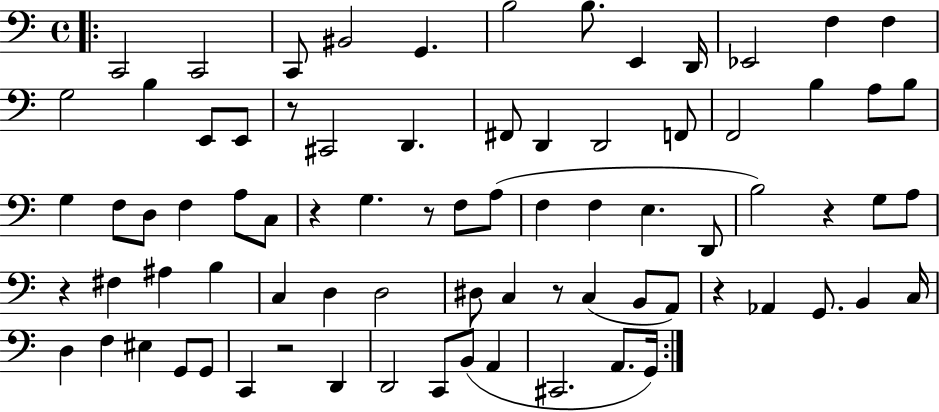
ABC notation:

X:1
T:
M:C
L:1/8
K:C clef=bass
|: C,,4 C,,4 | C,, ^B,,4 G,,3 | B,4 B,3/2 E,,2 D,,/2 | _E,,4 F,2 F,2 |
G,4 B,2 E,, E,, | z ^C,,4 D,,3 | ^F,, D,,2 D,,4 =F,, | F,,4 B,2 A, B, |
G,2 F, D, F,2 A, C, | z2 G,3 z F, (A, | F,2 F,2 E,3 D,, | B,4) z2 G, A, |
z2 ^F,2 ^A,2 B,2 | C,2 D,2 D,4 | ^D, C,2 z (C,2 B,, A,,) | z2 _A,,2 G,,3/2 B,,2 C,/2 |
D,2 F,2 ^E,2 G,, G,, | C,,2 z4 D,,2 | D,,4 C,, (B,, A,,2 | ^C,,6 A,,3/2 G,,/2) :|